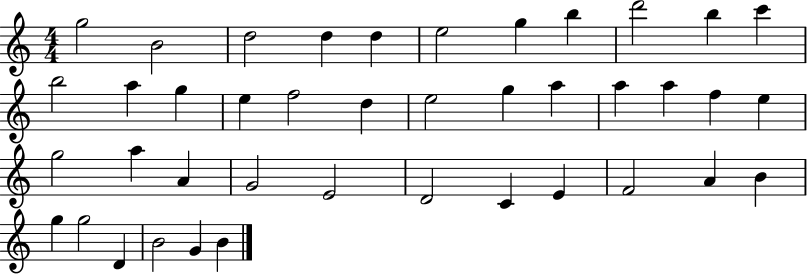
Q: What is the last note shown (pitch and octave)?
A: B4